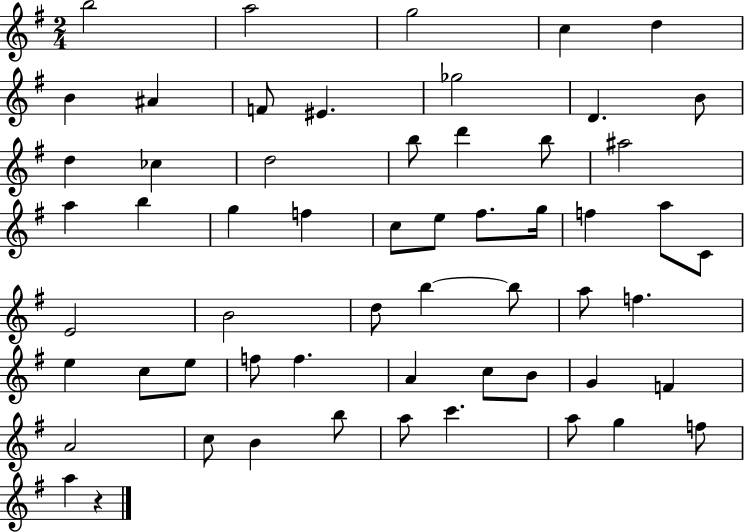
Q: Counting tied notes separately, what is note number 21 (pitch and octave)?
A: B5